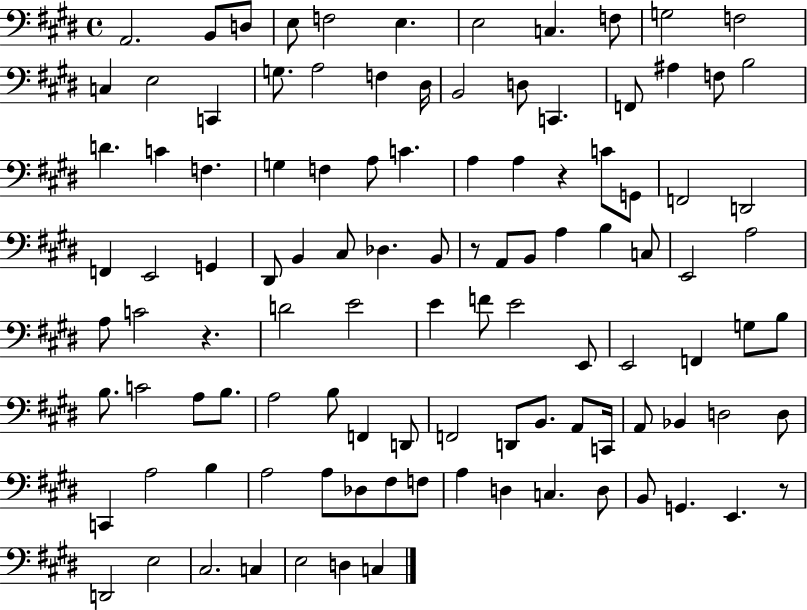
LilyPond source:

{
  \clef bass
  \time 4/4
  \defaultTimeSignature
  \key e \major
  a,2. b,8 d8 | e8 f2 e4. | e2 c4. f8 | g2 f2 | \break c4 e2 c,4 | g8. a2 f4 dis16 | b,2 d8 c,4. | f,8 ais4 f8 b2 | \break d'4. c'4 f4. | g4 f4 a8 c'4. | a4 a4 r4 c'8 g,8 | f,2 d,2 | \break f,4 e,2 g,4 | dis,8 b,4 cis8 des4. b,8 | r8 a,8 b,8 a4 b4 c8 | e,2 a2 | \break a8 c'2 r4. | d'2 e'2 | e'4 f'8 e'2 e,8 | e,2 f,4 g8 b8 | \break b8. c'2 a8 b8. | a2 b8 f,4 d,8 | f,2 d,8 b,8. a,8 c,16 | a,8 bes,4 d2 d8 | \break c,4 a2 b4 | a2 a8 des8 fis8 f8 | a4 d4 c4. d8 | b,8 g,4. e,4. r8 | \break d,2 e2 | cis2. c4 | e2 d4 c4 | \bar "|."
}